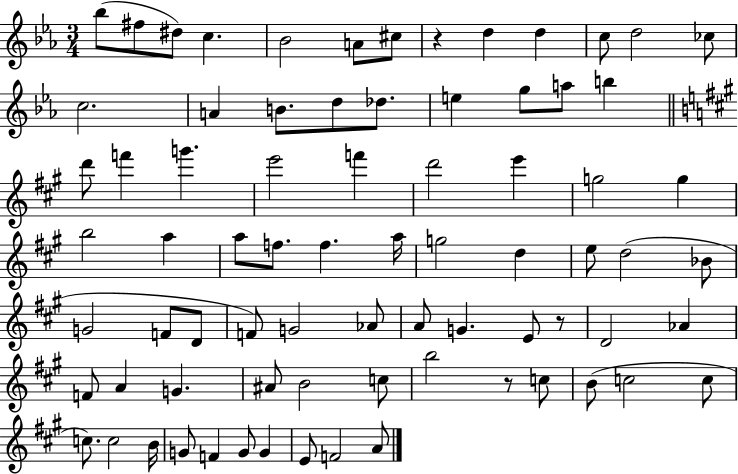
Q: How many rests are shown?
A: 3